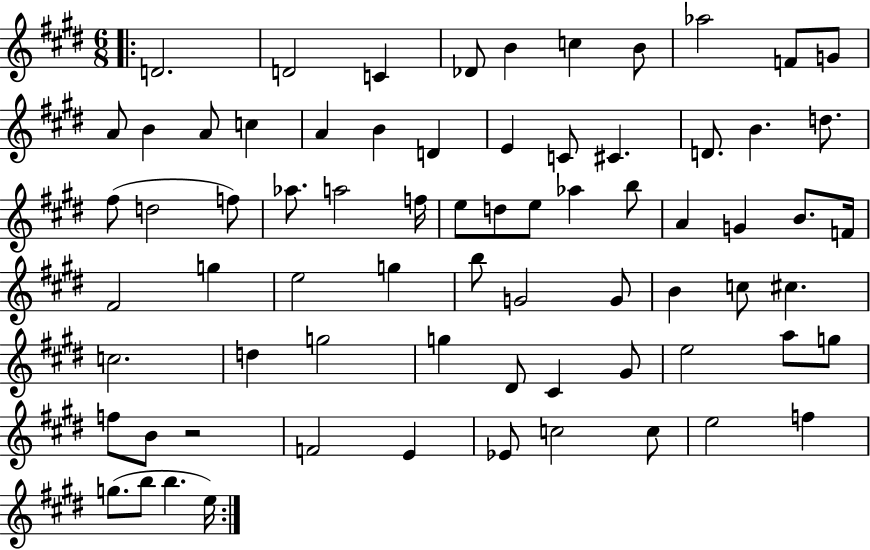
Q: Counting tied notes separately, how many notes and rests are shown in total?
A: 72